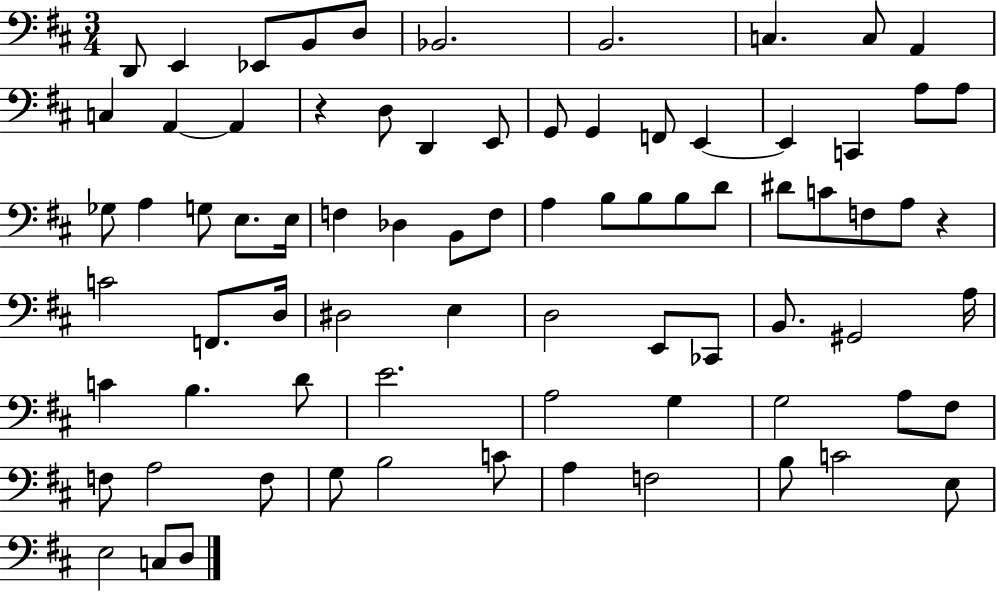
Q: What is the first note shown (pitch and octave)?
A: D2